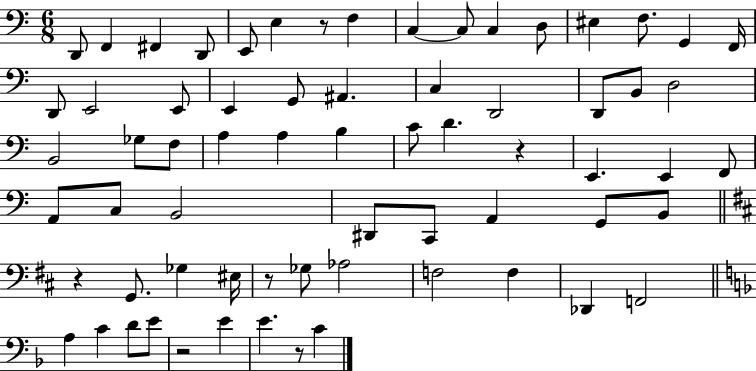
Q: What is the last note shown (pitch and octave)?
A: C4